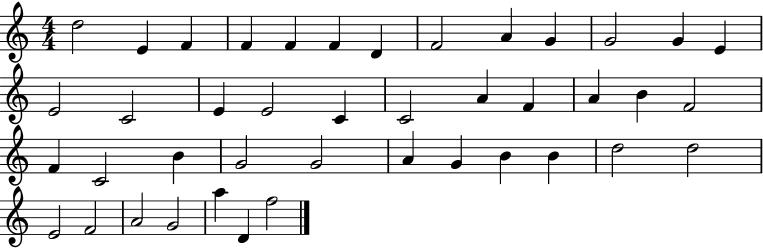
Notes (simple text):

D5/h E4/q F4/q F4/q F4/q F4/q D4/q F4/h A4/q G4/q G4/h G4/q E4/q E4/h C4/h E4/q E4/h C4/q C4/h A4/q F4/q A4/q B4/q F4/h F4/q C4/h B4/q G4/h G4/h A4/q G4/q B4/q B4/q D5/h D5/h E4/h F4/h A4/h G4/h A5/q D4/q F5/h